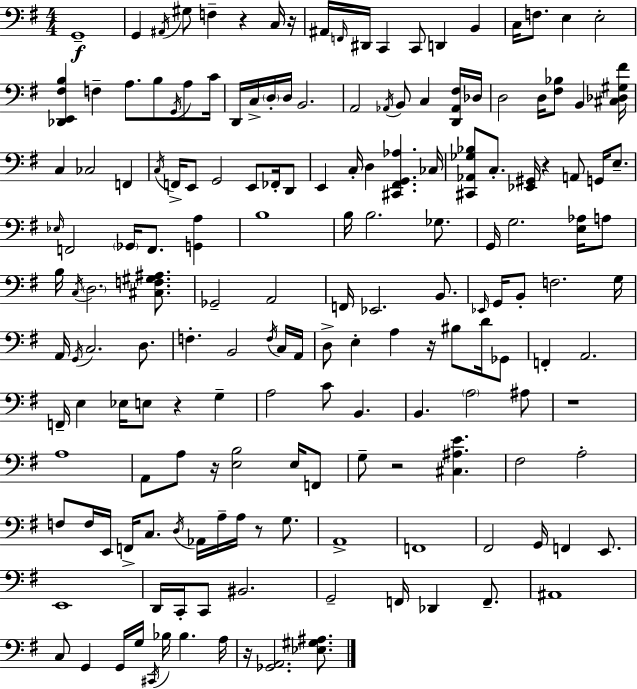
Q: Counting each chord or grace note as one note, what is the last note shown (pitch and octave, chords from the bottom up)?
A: [Eb3,G#3,A#3]